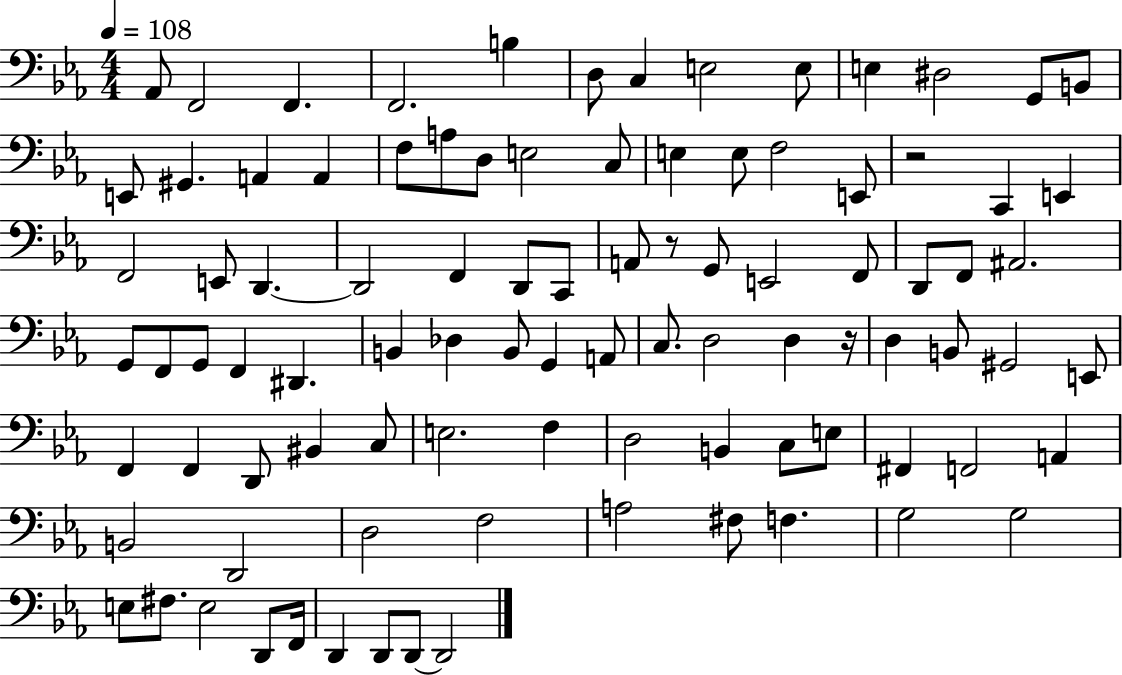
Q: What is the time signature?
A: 4/4